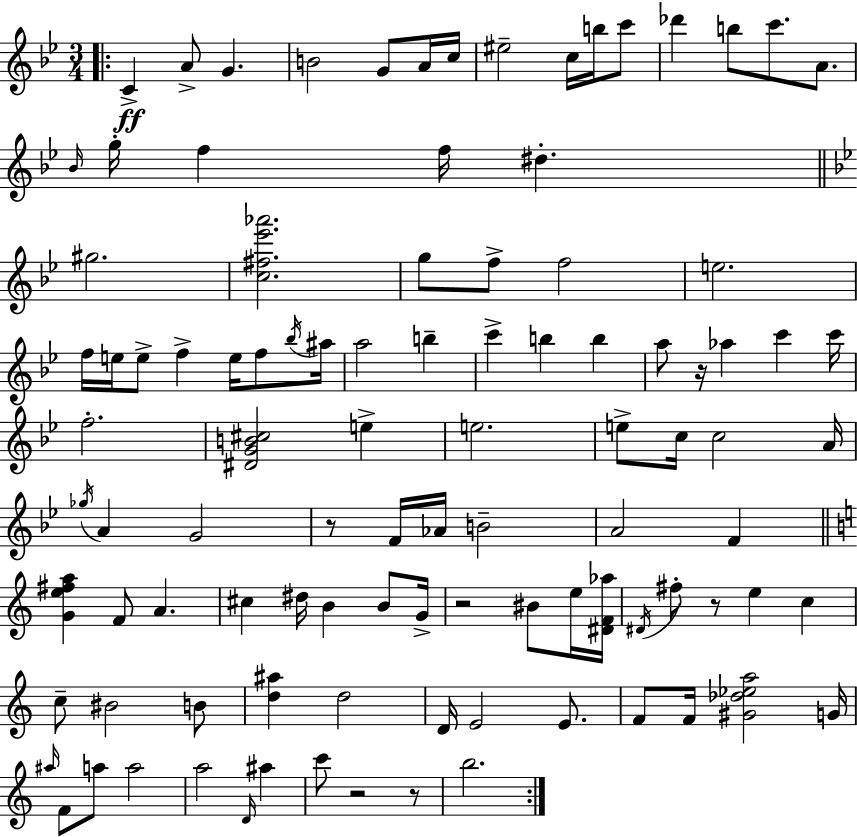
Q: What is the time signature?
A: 3/4